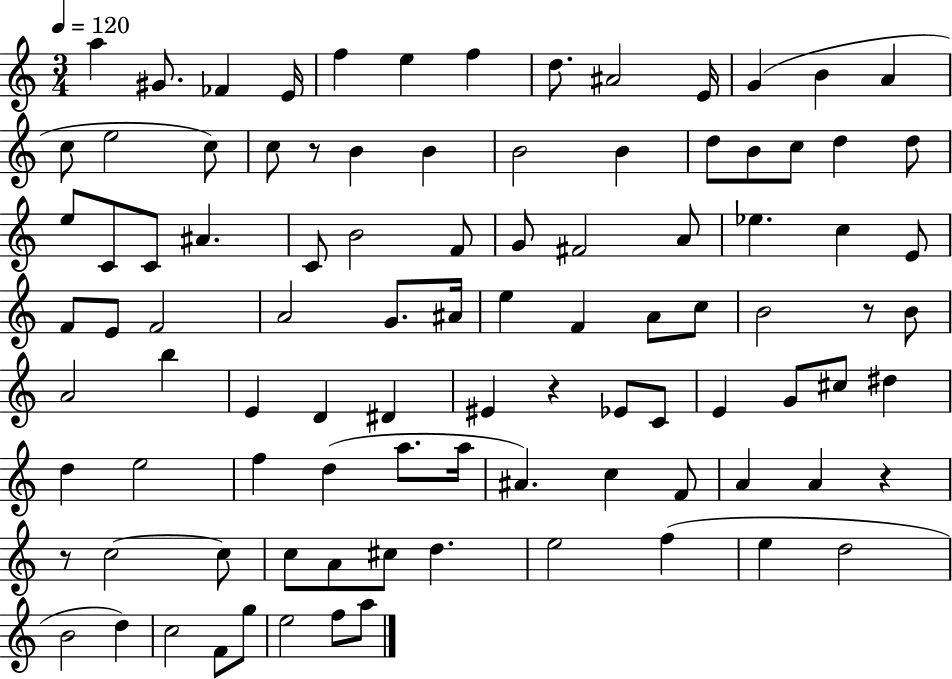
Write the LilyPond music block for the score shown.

{
  \clef treble
  \numericTimeSignature
  \time 3/4
  \key c \major
  \tempo 4 = 120
  a''4 gis'8. fes'4 e'16 | f''4 e''4 f''4 | d''8. ais'2 e'16 | g'4( b'4 a'4 | \break c''8 e''2 c''8) | c''8 r8 b'4 b'4 | b'2 b'4 | d''8 b'8 c''8 d''4 d''8 | \break e''8 c'8 c'8 ais'4. | c'8 b'2 f'8 | g'8 fis'2 a'8 | ees''4. c''4 e'8 | \break f'8 e'8 f'2 | a'2 g'8. ais'16 | e''4 f'4 a'8 c''8 | b'2 r8 b'8 | \break a'2 b''4 | e'4 d'4 dis'4 | eis'4 r4 ees'8 c'8 | e'4 g'8 cis''8 dis''4 | \break d''4 e''2 | f''4 d''4( a''8. a''16 | ais'4.) c''4 f'8 | a'4 a'4 r4 | \break r8 c''2~ c''8 | c''8 a'8 cis''8 d''4. | e''2 f''4( | e''4 d''2 | \break b'2 d''4) | c''2 f'8 g''8 | e''2 f''8 a''8 | \bar "|."
}